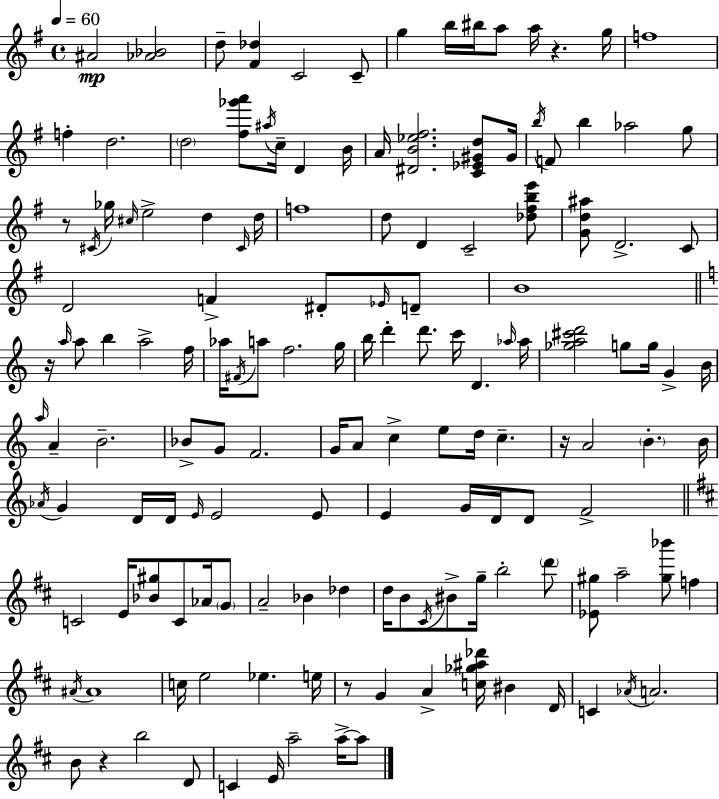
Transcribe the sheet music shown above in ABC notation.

X:1
T:
M:C
L:1/8
Q:1/4=60
K:Em
!mp!^A4 [_A_B]4 | !tenuto!d [F_d]2 C4 !tenuto!C | g2 b/2 ^b/2 a a/2 z3 g/2 | =f8 |
.=f2 d6 | d4 [f_g'a'] {/^a/2} !tenuto!c/2 D2 B/2 | A/2 [^DB_ef]6 [C_E^G=d] ^G/2 | {/b/2} =F b2 _a4 g |
z {/^C/2} _g/2 {^c/2} !accent!e4 d2 {^C/2} d/2 | =f8 | d D2 !tenuto!C4 [_dfbe'] | [Gd^a] !accent!D6 C |
D4 !accent!=F2 .^D {_E/2} !tenuto!=D | B8 ||
K:Am
z/2 {a/2} a b2 !accent!a4 f/2 | _a/2 {/^F/2} =a =f6 g/2 | b/2 .d'2 d'3/2 c'/2 D3 {_a/2} _a/2 | [_ga^c'd']4 =g =g/2 !accent!=G2 B/2 |
{a/2} !tenuto!A2 !tenuto!B6 | !accent!_B G F6 | G/2 A !accent!c2 e d/2 !tenuto!c3 | z/2 A4 .B3 B/2 |
{/_A/2} G2 D/2 D/2 {E/2} E4 E | E2 G/2 D/2 D !accent!F4 ||
K:D
=C4 E/2 [_B^g] =C _A/2 =G | !tenuto!A4 _B2 _d2 | d/2 B {/C/2} !accent!^B !tenuto!g/2 .=b4 d' | [_E^g] !tenuto!a4 [^g_b'] =f2 |
{/^A/2} ^A8 | =c/2 e4 _e3 =e/2 | z G2 !accent!A2 [=c_g^a_d']/2 ^B2 =D/2 | =C2 {/_A/2} =A6 |
B z2 b4 D | =C2 E/2 !tenuto!a4 !accent!a/2- a |]